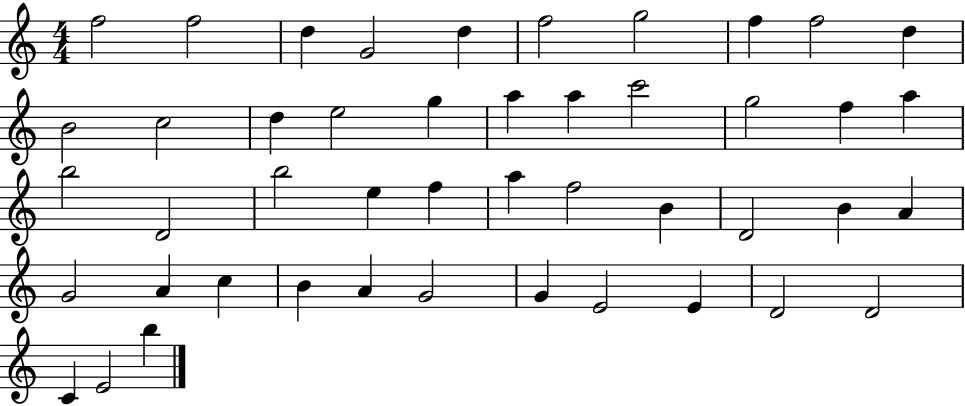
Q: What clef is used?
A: treble